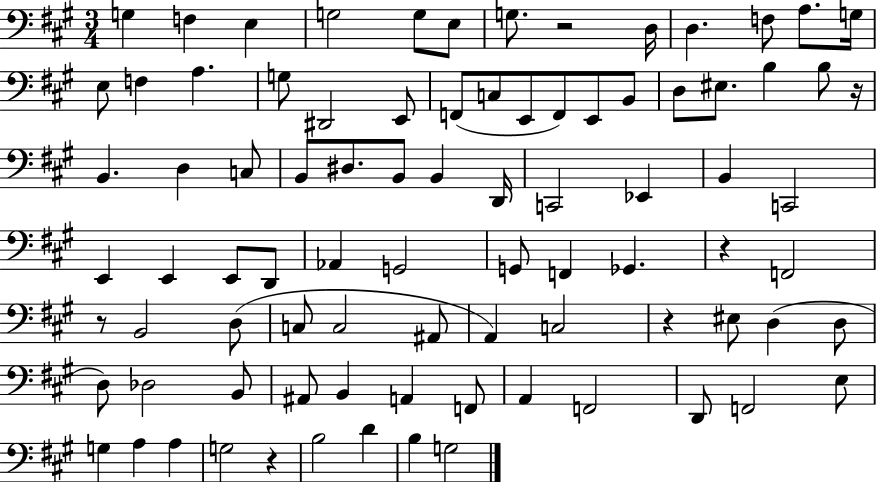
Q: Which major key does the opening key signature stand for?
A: A major